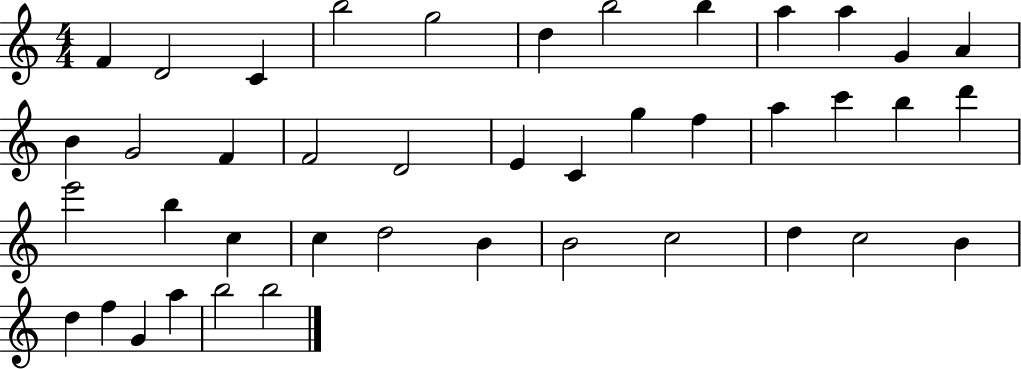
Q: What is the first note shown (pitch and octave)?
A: F4